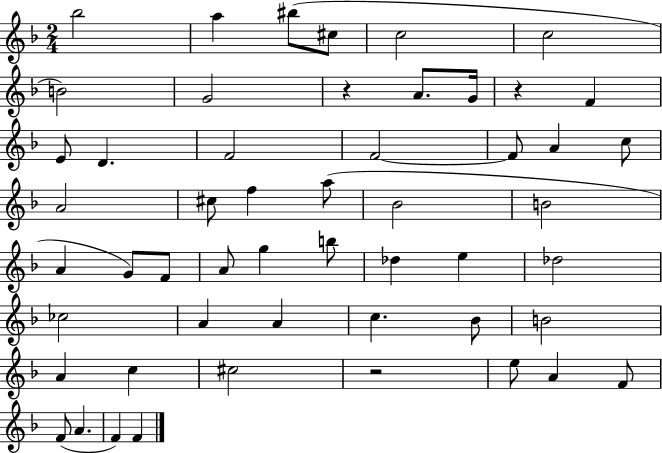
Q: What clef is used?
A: treble